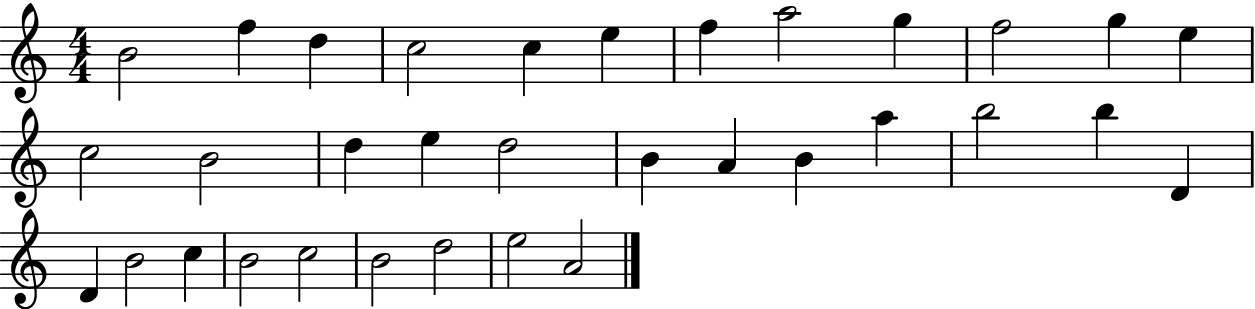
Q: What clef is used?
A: treble